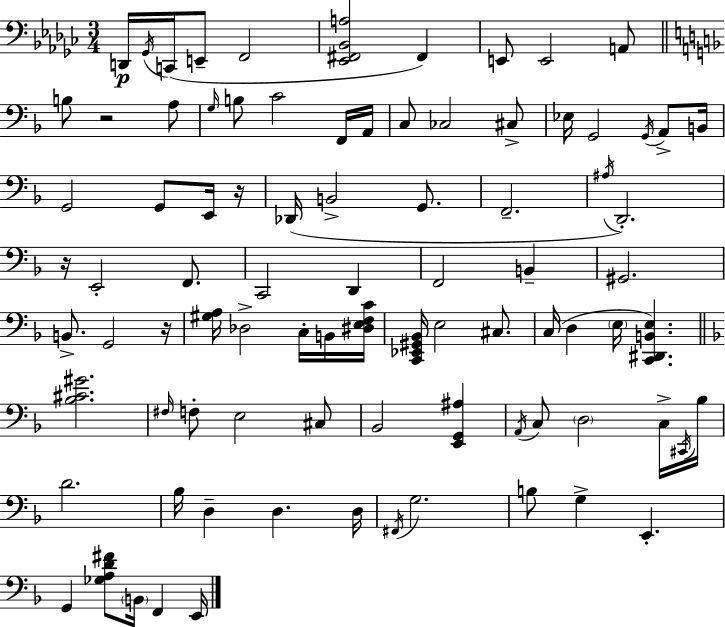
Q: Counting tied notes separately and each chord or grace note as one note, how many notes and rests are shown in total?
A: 87